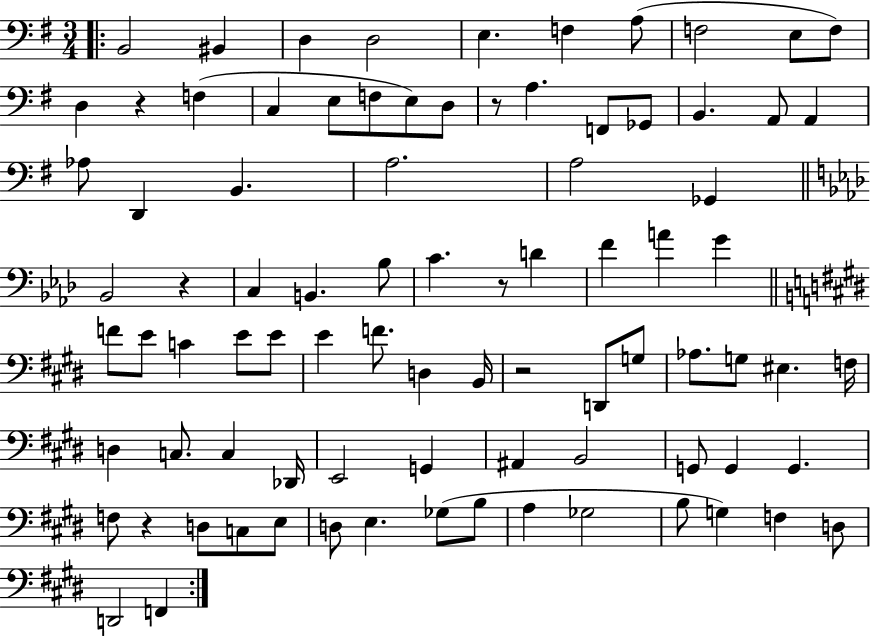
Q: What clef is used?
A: bass